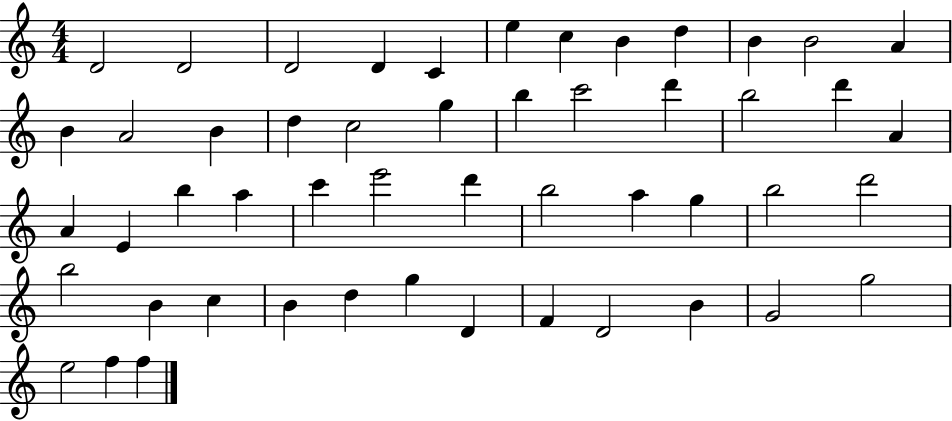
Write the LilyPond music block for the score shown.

{
  \clef treble
  \numericTimeSignature
  \time 4/4
  \key c \major
  d'2 d'2 | d'2 d'4 c'4 | e''4 c''4 b'4 d''4 | b'4 b'2 a'4 | \break b'4 a'2 b'4 | d''4 c''2 g''4 | b''4 c'''2 d'''4 | b''2 d'''4 a'4 | \break a'4 e'4 b''4 a''4 | c'''4 e'''2 d'''4 | b''2 a''4 g''4 | b''2 d'''2 | \break b''2 b'4 c''4 | b'4 d''4 g''4 d'4 | f'4 d'2 b'4 | g'2 g''2 | \break e''2 f''4 f''4 | \bar "|."
}